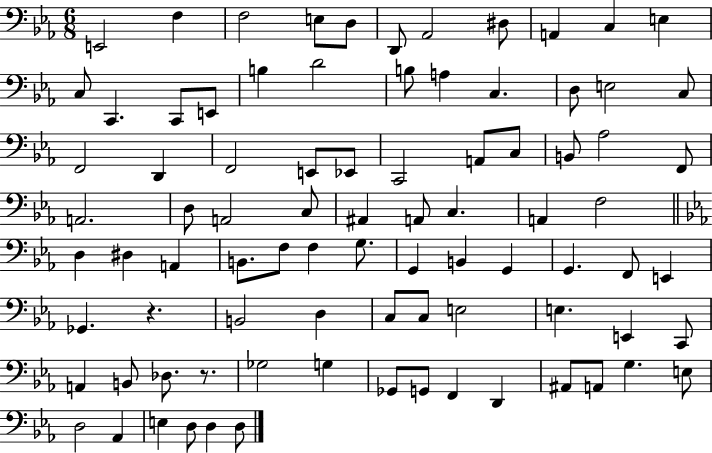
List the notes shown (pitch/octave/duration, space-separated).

E2/h F3/q F3/h E3/e D3/e D2/e Ab2/h D#3/e A2/q C3/q E3/q C3/e C2/q. C2/e E2/e B3/q D4/h B3/e A3/q C3/q. D3/e E3/h C3/e F2/h D2/q F2/h E2/e Eb2/e C2/h A2/e C3/e B2/e Ab3/h F2/e A2/h. D3/e A2/h C3/e A#2/q A2/e C3/q. A2/q F3/h D3/q D#3/q A2/q B2/e. F3/e F3/q G3/e. G2/q B2/q G2/q G2/q. F2/e E2/q Gb2/q. R/q. B2/h D3/q C3/e C3/e E3/h E3/q. E2/q C2/e A2/q B2/e Db3/e. R/e. Gb3/h G3/q Gb2/e G2/e F2/q D2/q A#2/e A2/e G3/q. E3/e D3/h Ab2/q E3/q D3/e D3/q D3/e